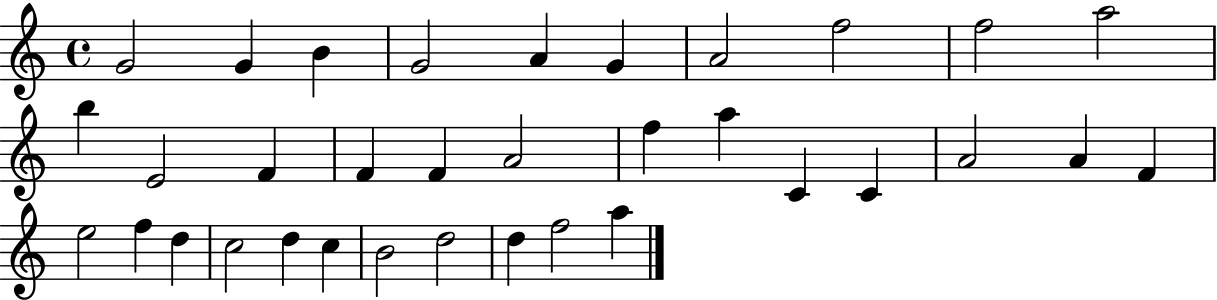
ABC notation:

X:1
T:
M:C
L:1/8
K:C
G4 G2 B2 | G4 A2 G2 | A4 f4 | f4 a4 |
b2 E4 F2 | F2 F2 A4 | f2 a2 C2 C2 | A4 A2 F2 |
e4 f2 d2 | c4 d2 c2 | B4 d4 | d2 f4 a2 |]